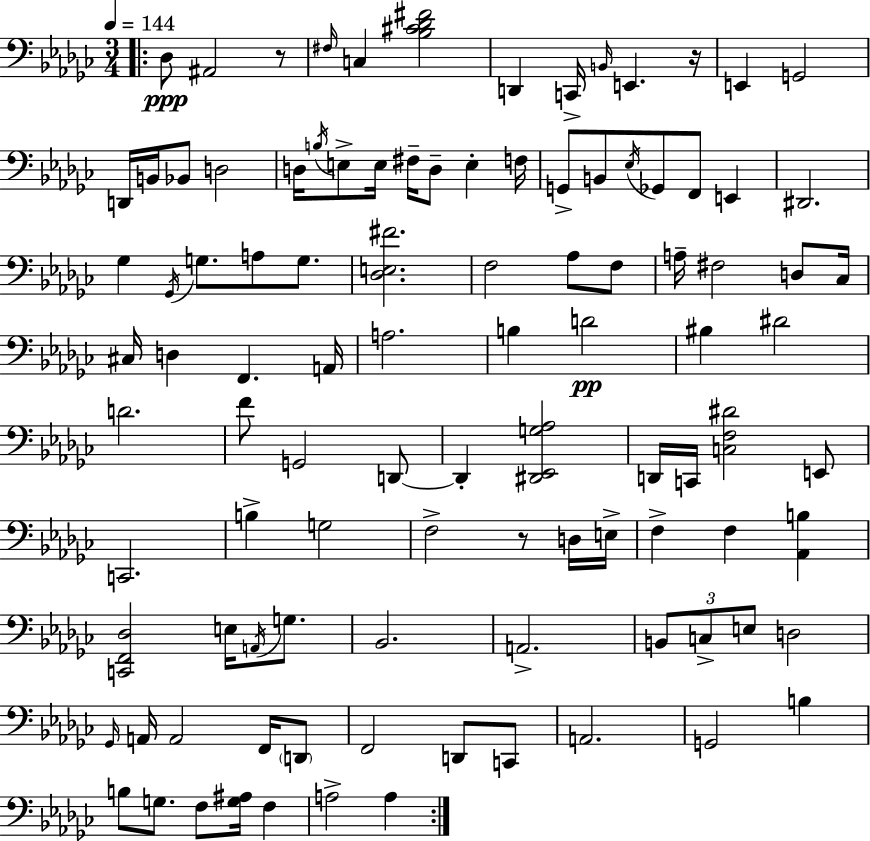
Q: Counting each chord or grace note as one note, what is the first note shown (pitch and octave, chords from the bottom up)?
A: Db3